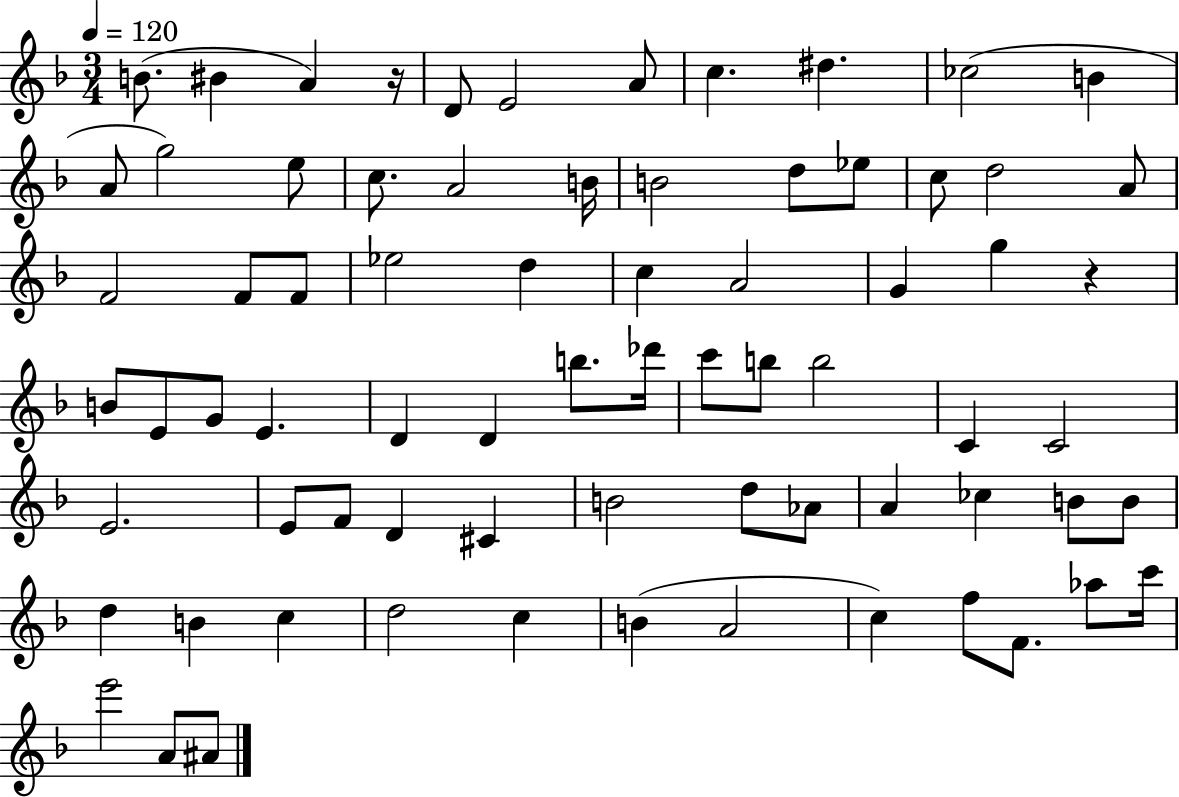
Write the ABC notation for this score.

X:1
T:
M:3/4
L:1/8
Q:1/4=120
K:F
(=B3/2 ^B2 A2) z/2 | D E4 A | c3 ^d3 | (_c4 =B2 |
A g4) e | c3/2 A4 =B/2 | =B4 d _e | c d4 A |
F4 F F | _e4 d2 | c2 A4 | G2 g2 z2 |
=B E G E3 | D2 D2 =b3/2 _d'/2 | c' =b =b4 | C2 C4 |
E6 | E F D2 ^C2 | =B4 d _A | A2 _c2 =B =B |
d2 =B2 c2 | d4 c2 | (=B2 A4 | c2) f F3/2 _a c'/2 |
e'4 A ^A |]